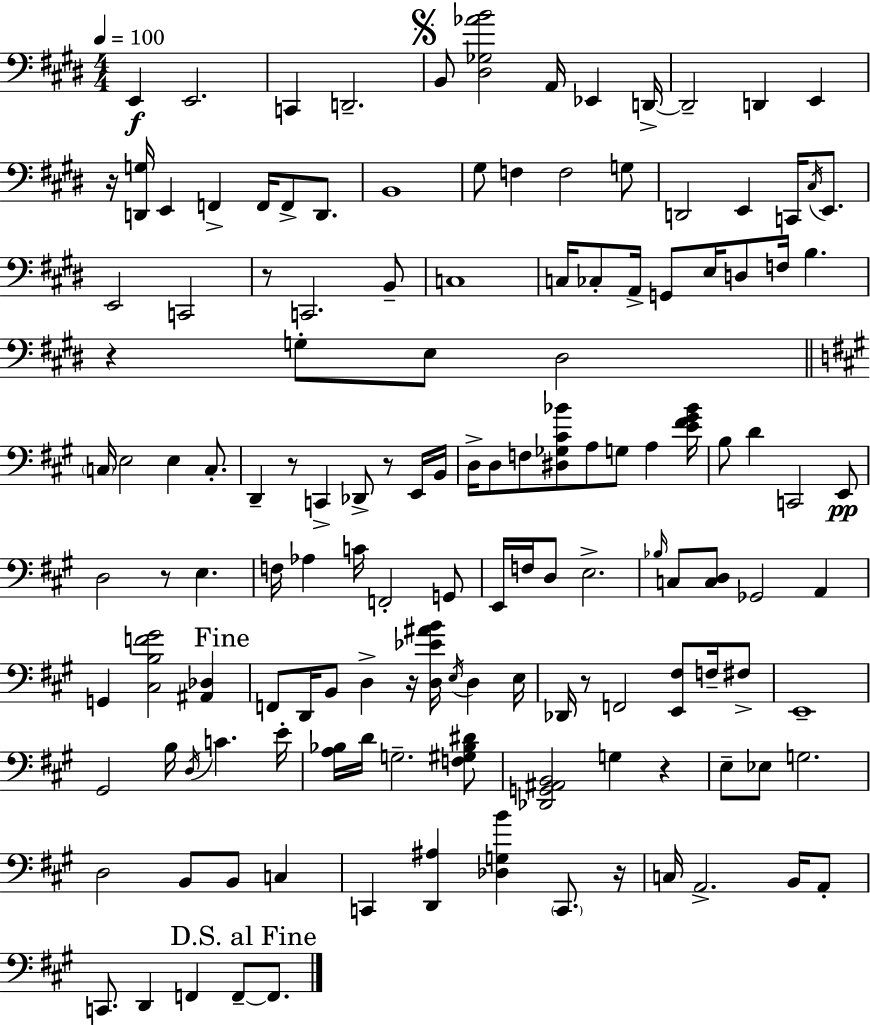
{
  \clef bass
  \numericTimeSignature
  \time 4/4
  \key e \major
  \tempo 4 = 100
  e,4\f e,2. | c,4 d,2.-- | \mark \markup { \musicglyph "scripts.segno" } b,8 <dis ges aes' b'>2 a,16 ees,4 d,16->~ | d,2-- d,4 e,4 | \break r16 <d, g>16 e,4 f,4-> f,16 f,8-> d,8. | b,1 | gis8 f4 f2 g8 | d,2 e,4 c,16 \acciaccatura { cis16 } e,8. | \break e,2 c,2 | r8 c,2. b,8-- | c1 | c16 ces8-. a,16-> g,8 e16 d8 f16 b4. | \break r4 g8-. e8 dis2 | \bar "||" \break \key a \major \parenthesize c16 e2 e4 c8.-. | d,4-- r8 c,4-> des,8-> r8 e,16 b,16 | d16-> d8 f8 <dis ges cis' bes'>8 a8 g8 a4 <e' fis' gis' bes'>16 | b8 d'4 c,2 e,8\pp | \break d2 r8 e4. | f16 aes4 c'16 f,2-. g,8 | e,16 f16 d8 e2.-> | \grace { bes16 } c8 <c d>8 ges,2 a,4 | \break g,4 <cis b f' gis'>2 <ais, des>4 | \once \override Score.RehearsalMark.break-visibility = #begin-of-line-invisible \once \override Score.RehearsalMark.self-alignment-X = #RIGHT \mark "Fine" f,8 d,16 b,8 d4-> r16 <d ees' ais' b'>16 \acciaccatura { e16 } d4 e16 | des,16 r8 f,2 <e, fis>8 f16-- fis8-> | e,1-- | \break gis,2 b16 \acciaccatura { d16 } c'4. e'16-. | <a bes>16 d'16 g2.-- <f gis bes dis'>8 | <des, g, ais, b,>2 g4 r4 | e8-- ees8 g2. | \break d2 b,8 b,8 c4 | c,4 <d, ais>4 <des g b'>4 \parenthesize c,8. r16 | c16 a,2.-> b,16 a,8-. | c,8. d,4 f,4 f,8--~ f,8. | \break \once \override Score.RehearsalMark.break-visibility = #begin-of-line-invisible \once \override Score.RehearsalMark.self-alignment-X = #RIGHT \mark "D.S. al Fine" \bar "|."
}